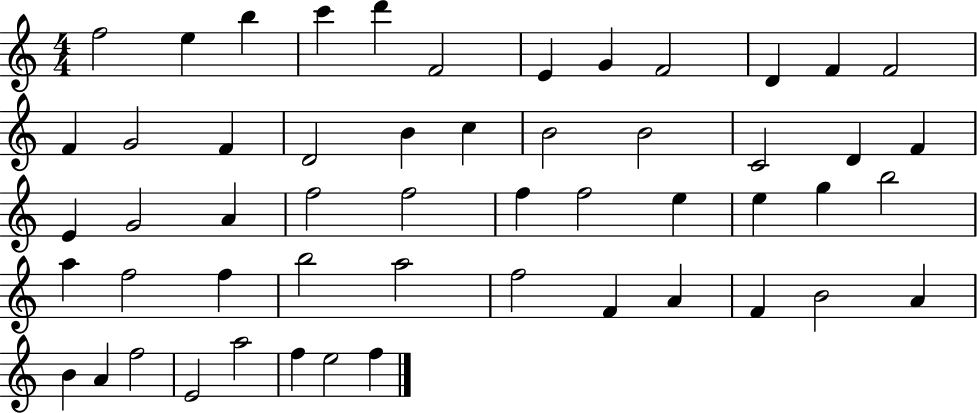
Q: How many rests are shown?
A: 0